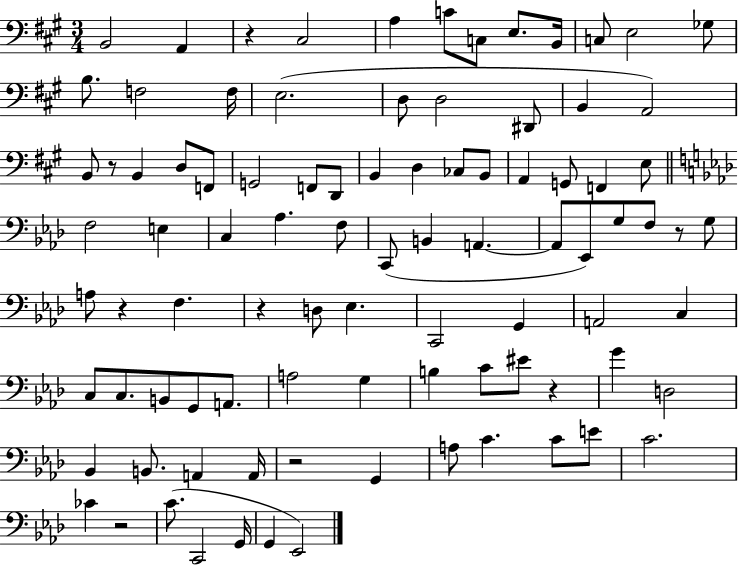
{
  \clef bass
  \numericTimeSignature
  \time 3/4
  \key a \major
  b,2 a,4 | r4 cis2 | a4 c'8 c8 e8. b,16 | c8 e2 ges8 | \break b8. f2 f16 | e2.( | d8 d2 dis,8 | b,4 a,2) | \break b,8 r8 b,4 d8 f,8 | g,2 f,8 d,8 | b,4 d4 ces8 b,8 | a,4 g,8 f,4 e8 | \break \bar "||" \break \key aes \major f2 e4 | c4 aes4. f8 | c,8( b,4 a,4.~ | a,8 ees,8) g8 f8 r8 g8 | \break a8 r4 f4. | r4 d8 ees4. | c,2 g,4 | a,2 c4 | \break c8 c8. b,8 g,8 a,8. | a2 g4 | b4 c'8 eis'8 r4 | g'4 d2 | \break bes,4 b,8. a,4 a,16 | r2 g,4 | a8 c'4. c'8 e'8 | c'2. | \break ces'4 r2 | c'8.( c,2 g,16 | g,4 ees,2) | \bar "|."
}